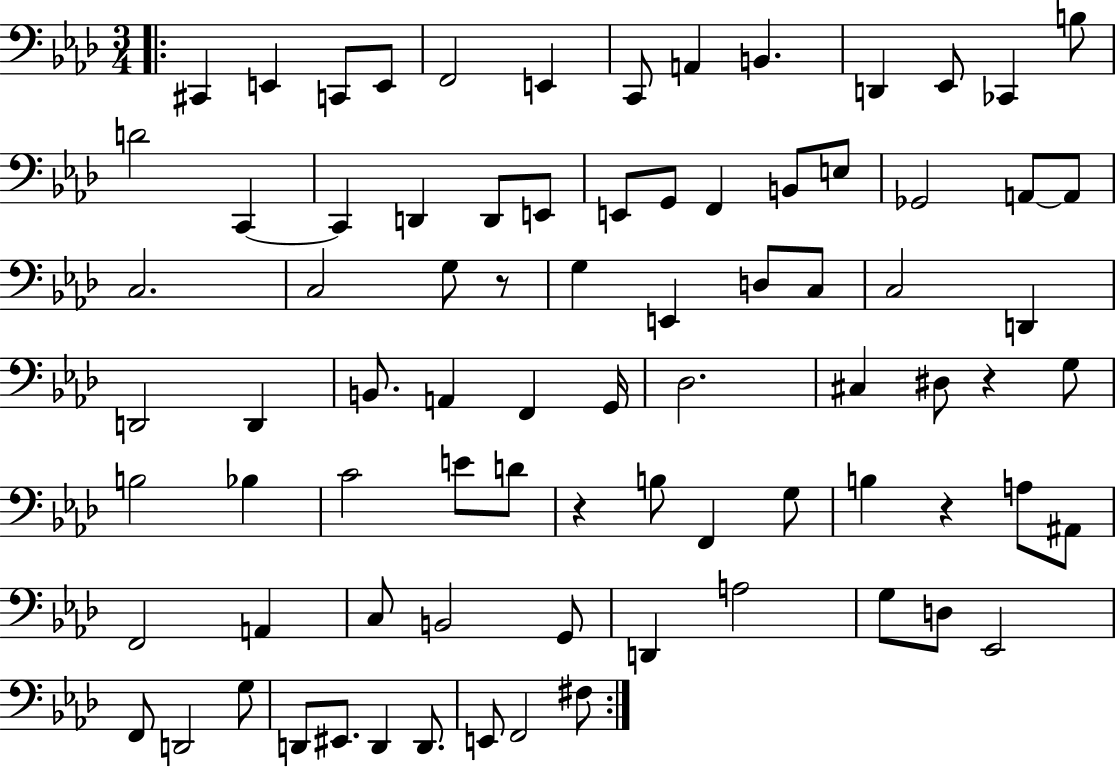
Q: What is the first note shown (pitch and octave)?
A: C#2